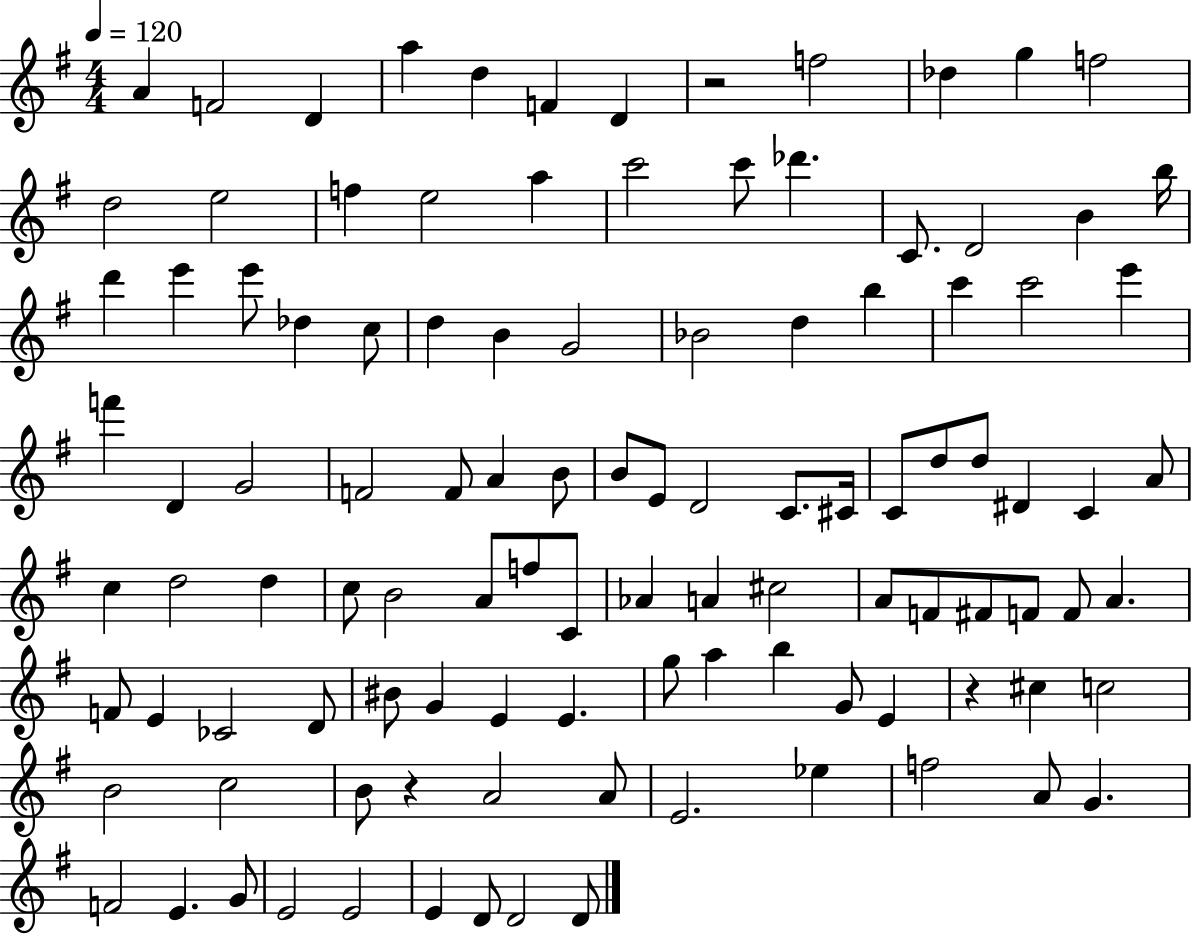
{
  \clef treble
  \numericTimeSignature
  \time 4/4
  \key g \major
  \tempo 4 = 120
  a'4 f'2 d'4 | a''4 d''4 f'4 d'4 | r2 f''2 | des''4 g''4 f''2 | \break d''2 e''2 | f''4 e''2 a''4 | c'''2 c'''8 des'''4. | c'8. d'2 b'4 b''16 | \break d'''4 e'''4 e'''8 des''4 c''8 | d''4 b'4 g'2 | bes'2 d''4 b''4 | c'''4 c'''2 e'''4 | \break f'''4 d'4 g'2 | f'2 f'8 a'4 b'8 | b'8 e'8 d'2 c'8. cis'16 | c'8 d''8 d''8 dis'4 c'4 a'8 | \break c''4 d''2 d''4 | c''8 b'2 a'8 f''8 c'8 | aes'4 a'4 cis''2 | a'8 f'8 fis'8 f'8 f'8 a'4. | \break f'8 e'4 ces'2 d'8 | bis'8 g'4 e'4 e'4. | g''8 a''4 b''4 g'8 e'4 | r4 cis''4 c''2 | \break b'2 c''2 | b'8 r4 a'2 a'8 | e'2. ees''4 | f''2 a'8 g'4. | \break f'2 e'4. g'8 | e'2 e'2 | e'4 d'8 d'2 d'8 | \bar "|."
}